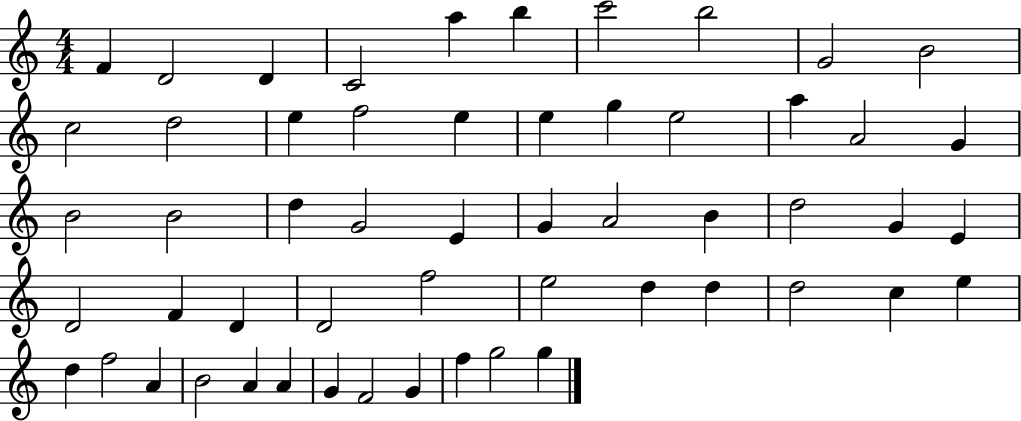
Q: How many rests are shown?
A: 0